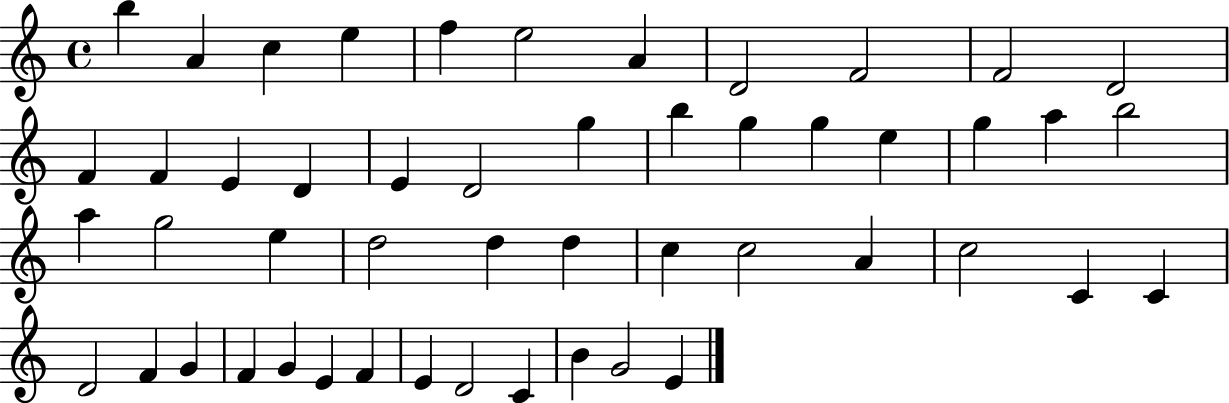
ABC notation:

X:1
T:
M:C
L:1/8
K:C
b2 A2 c2 e2 | f2 e4 A2 | D4 F4 | F4 D4 |
F2 F2 E2 D2 | E2 D4 g2 | b2 g2 g2 e2 | g2 a2 b4 |
a2 g4 e2 | d4 d2 d2 | c2 c4 A2 | c4 C2 C2 |
D4 F2 G2 | F2 G2 E2 F2 | E2 D4 C2 | B2 G4 E2 |]